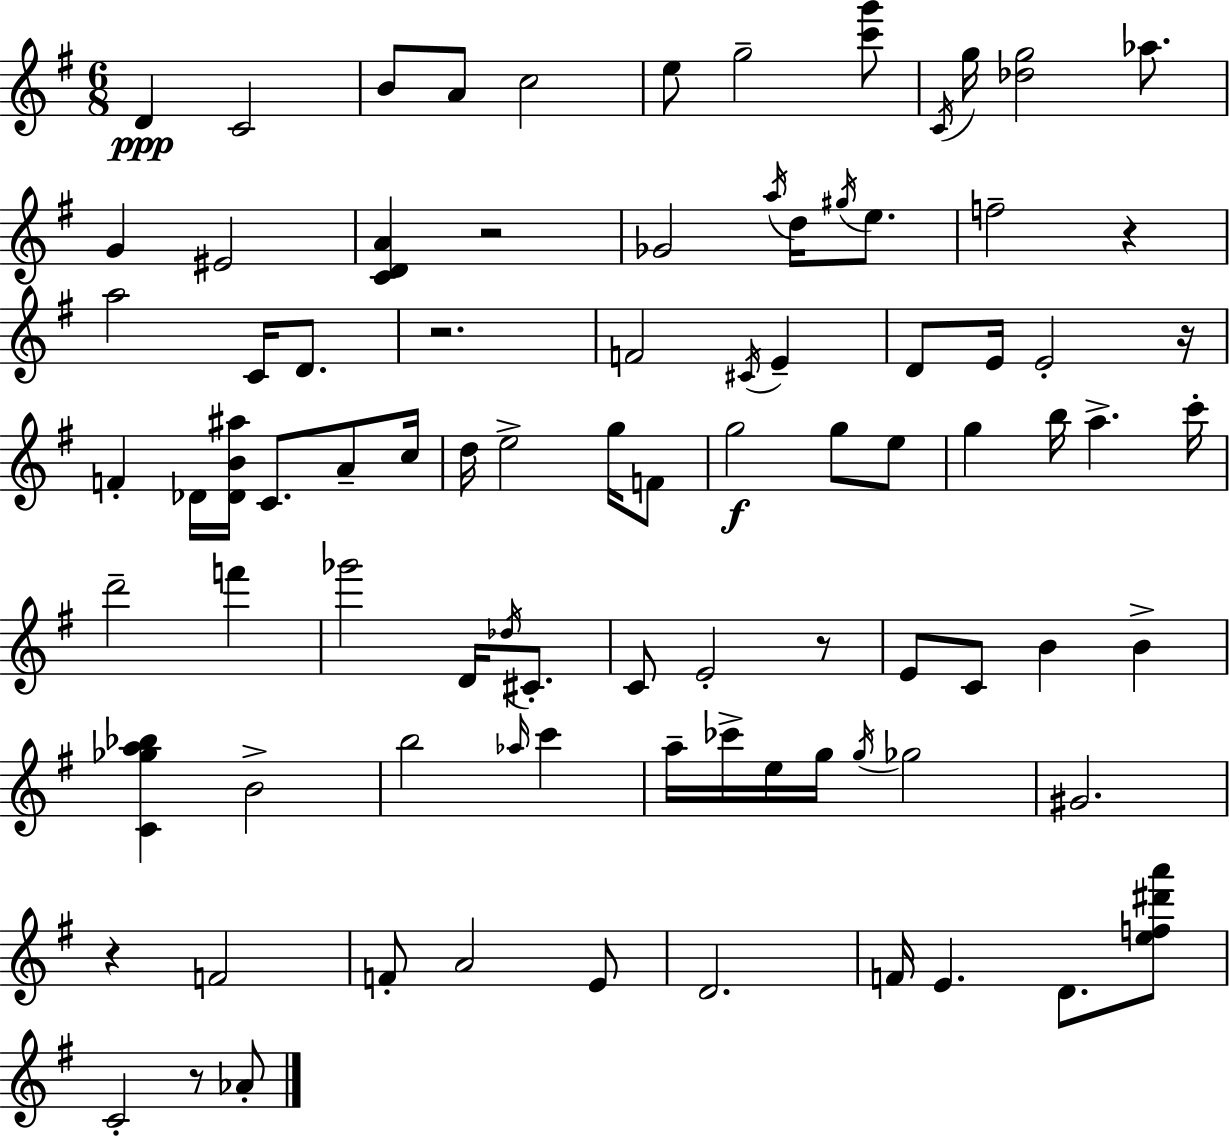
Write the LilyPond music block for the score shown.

{
  \clef treble
  \numericTimeSignature
  \time 6/8
  \key e \minor
  d'4\ppp c'2 | b'8 a'8 c''2 | e''8 g''2-- <c''' g'''>8 | \acciaccatura { c'16 } g''16 <des'' g''>2 aes''8. | \break g'4 eis'2 | <c' d' a'>4 r2 | ges'2 \acciaccatura { a''16 } d''16 \acciaccatura { gis''16 } e''8. | f''2-- r4 | \break a''2 c'16 d'8. | r2. | f'2 \acciaccatura { cis'16 } e'4-- | d'8 e'16 e'2-. r16 | \break f'4-. des'16 <des' b' ais''>16 c'8. a'8-- c''16 | d''16 e''2-> g''16 f'8 | g''2\f g''8 e''8 | g''4 b''16 a''4.-> c'''16-. | \break d'''2-- f'''4 | ges'''2 d'16 \acciaccatura { des''16 } cis'8.-. | c'8 e'2-. r8 | e'8 c'8 b'4 b'4-> | \break <c' ges'' a'' bes''>4 b'2-> | b''2 \grace { aes''16 } c'''4 | a''16-- ces'''16-> e''16 g''16 \acciaccatura { g''16 } ges''2 | gis'2. | \break r4 f'2 | f'8-. a'2 e'8 | d'2. | f'16 e'4. d'8. <e'' f'' dis''' a'''>8 | \break c'2-. r8 aes'8-. | \bar "|."
}